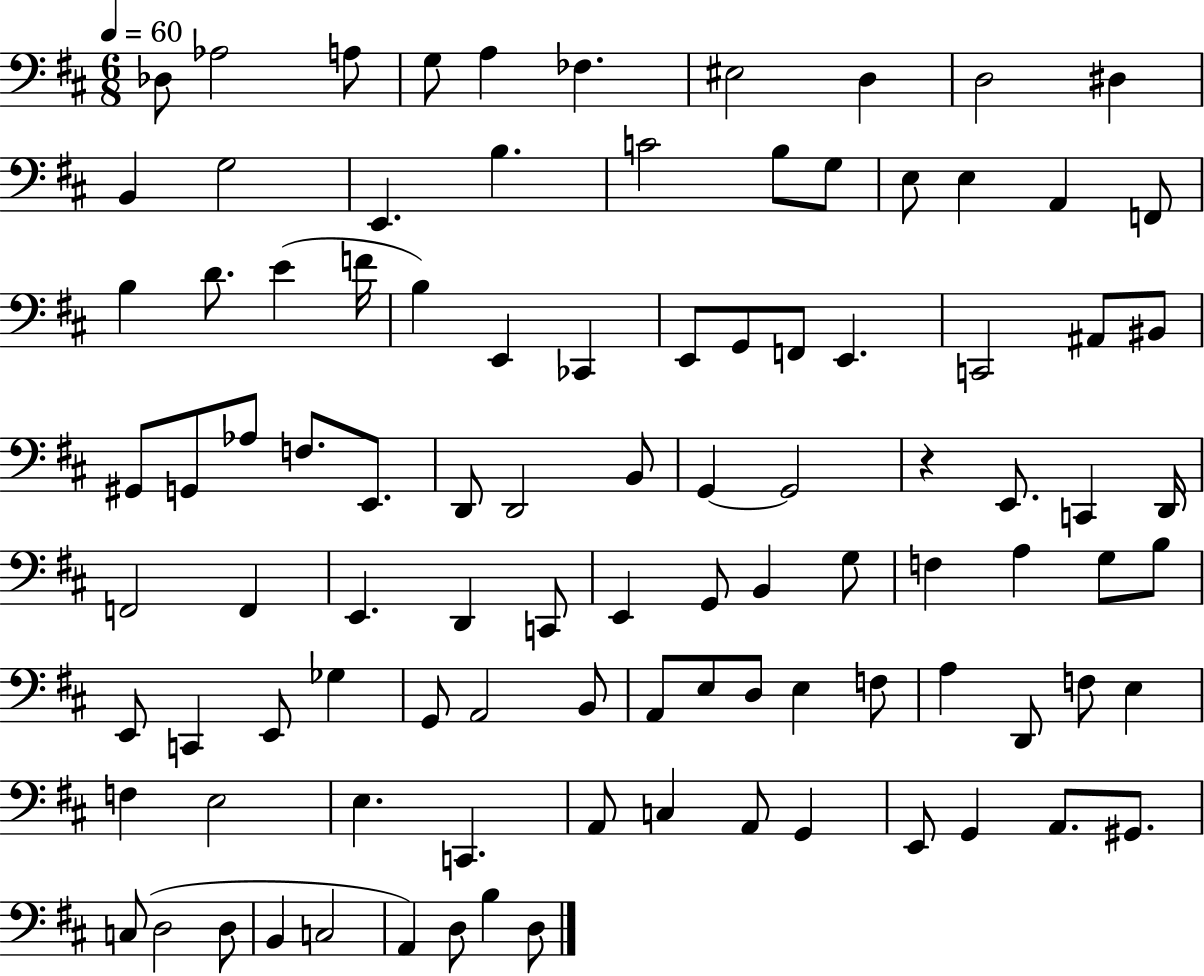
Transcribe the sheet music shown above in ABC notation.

X:1
T:
M:6/8
L:1/8
Q:1/4=60
K:D clef=bass
_D, _A,4 =A, | G, A,2 _F,3 | ^E,4 D,2 | D,4 ^D,2 |
B,,2 G,4 | E,,3 B,3 | =C4 B, G, | E, E,2 A,,2 =F,, |
B,2 D3/2 (E2 =F/2 | B,2) E,,2 _C,,2 | E,, G,, =F,, E,,3 | =C,,4 ^A,, ^B,, |
^G,, =G,, _A, =F,3/2 E,,3/2 | D,, D,,4 B,, | G,,2- G,,4 | z2 E,,3/2 =C,,2 D,,/2 |
=F,,4 =F,,2 | E,,3 D,,2 =C,, | E,,2 G,, B,,2 G, | =F,2 A,2 G, B, |
E,, =C,,2 E,, _G,2 | G,, A,,4 B,, | A,, E, D, E,2 =F, | A,2 D,, =F, E,2 |
=F,2 E,4 | E,3 =C,,3 | A,, =C,2 A,, G,,2 | E,, G,,2 A,,3/2 ^G,,3/2 |
(=C, D,4 D, | B,,2 =C,4 | A,,2) D, B,2 D, |]